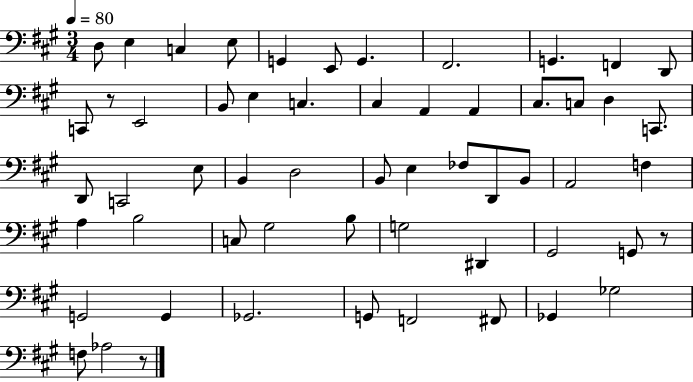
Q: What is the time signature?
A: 3/4